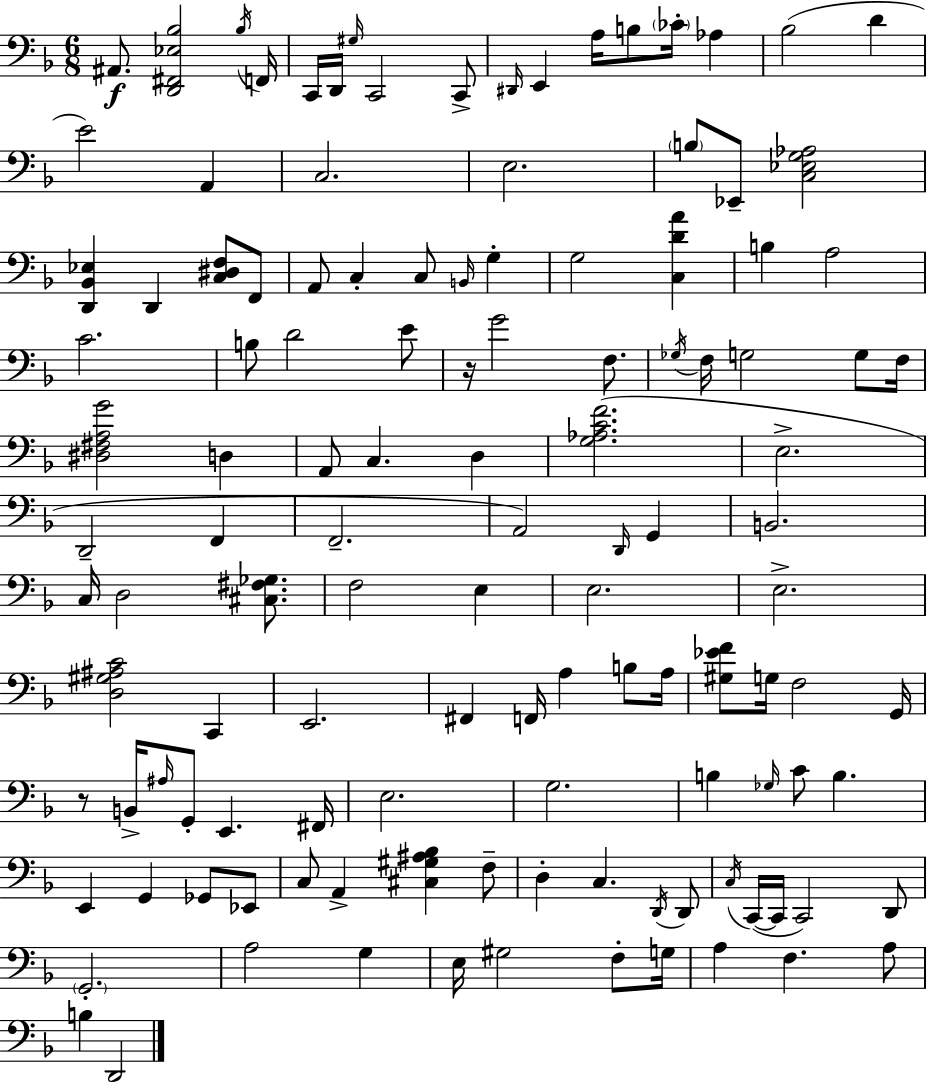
A#2/e. [D2,F#2,Eb3,Bb3]/h {Bb3/s} F2/s C2/s D2/s {G#3/s} C2/h C2/e {D#2/s} E2/q A3/s B3/e Cb4/s Ab3/q Bb3/h D4/q E4/h A2/q C3/h. E3/h. B3/e Eb2/e [C3,Eb3,G3,Ab3]/h [D2,Bb2,Eb3]/q D2/q [C3,D#3,F3]/e F2/e A2/e C3/q C3/e {B2/s} G3/q G3/h [C3,D4,A4]/q B3/q A3/h C4/h. B3/e D4/h E4/e R/s G4/h F3/e. {Gb3/s} F3/s G3/h G3/e F3/s [D#3,F#3,A3,G4]/h D3/q A2/e C3/q. D3/q [G3,Ab3,C4,F4]/h. E3/h. D2/h F2/q F2/h. A2/h {D2/s} G2/q B2/h. C3/s D3/h [C#3,F#3,Gb3]/e. F3/h E3/q E3/h. E3/h. [D3,G#3,A#3,C4]/h C2/q E2/h. F#2/q F2/s A3/q B3/e A3/s [G#3,Eb4,F4]/e G3/s F3/h G2/s R/e B2/s {A#3/s} G2/e E2/q. F#2/s E3/h. G3/h. B3/q {Gb3/s} C4/e B3/q. E2/q G2/q Gb2/e Eb2/e C3/e A2/q [C#3,G#3,A#3,Bb3]/q F3/e D3/q C3/q. {D2/s} D2/e {C3/s} C2/s C2/s C2/h D2/e G2/h. A3/h G3/q E3/s G#3/h F3/e G3/s A3/q F3/q. A3/e B3/q D2/h